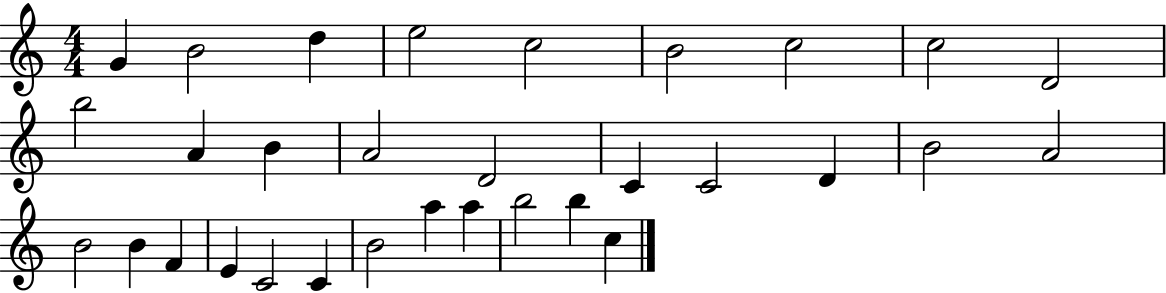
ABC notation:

X:1
T:
M:4/4
L:1/8
K:C
G2 B4 d2 | e4 c4 | B4 c4 | c4 D4 |
b4 A2 B2 | A4 D4 | C2 C4 D2 | B4 A4 |
B4 B2 F2 | E2 C4 C2 | B4 a2 a2 | b4 b2 c2 |]